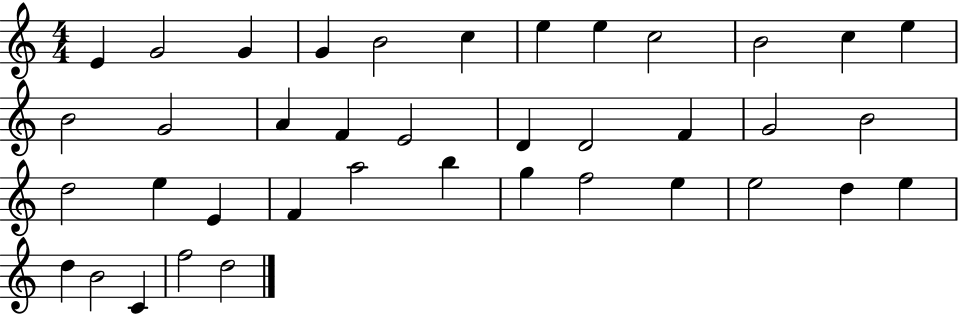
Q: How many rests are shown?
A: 0